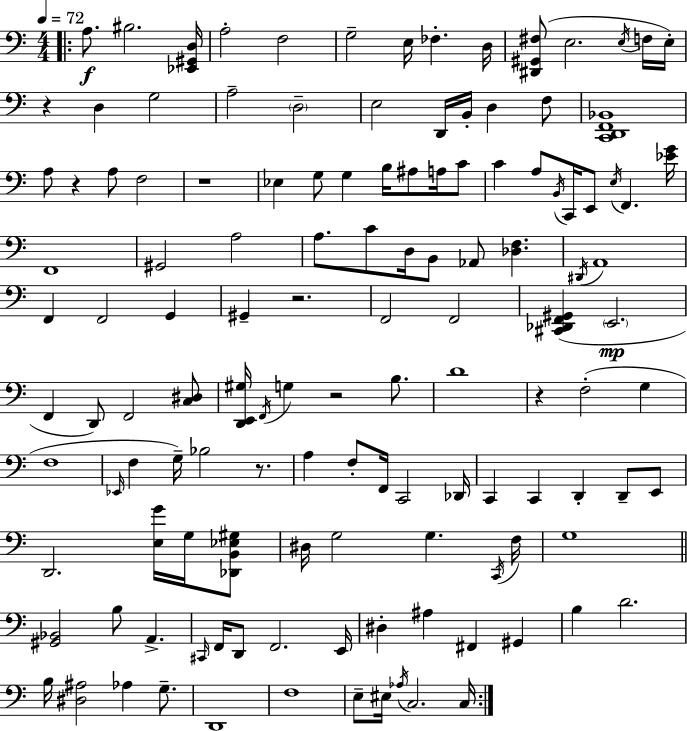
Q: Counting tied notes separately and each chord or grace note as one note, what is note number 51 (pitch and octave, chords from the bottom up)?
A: [Db3,F3]